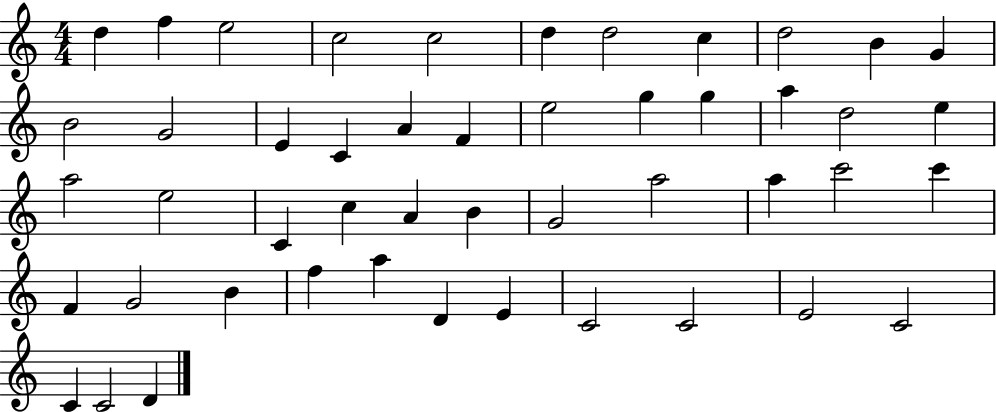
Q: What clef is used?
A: treble